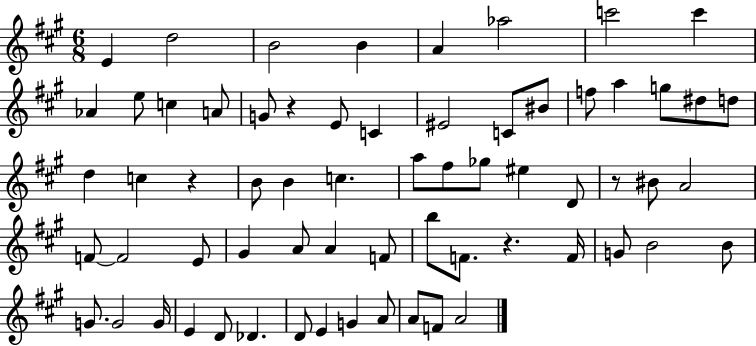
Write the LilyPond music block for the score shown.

{
  \clef treble
  \numericTimeSignature
  \time 6/8
  \key a \major
  e'4 d''2 | b'2 b'4 | a'4 aes''2 | c'''2 c'''4 | \break aes'4 e''8 c''4 a'8 | g'8 r4 e'8 c'4 | eis'2 c'8 bis'8 | f''8 a''4 g''8 dis''8 d''8 | \break d''4 c''4 r4 | b'8 b'4 c''4. | a''8 fis''8 ges''8 eis''4 d'8 | r8 bis'8 a'2 | \break f'8~ f'2 e'8 | gis'4 a'8 a'4 f'8 | b''8 f'8. r4. f'16 | g'8 b'2 b'8 | \break g'8. g'2 g'16 | e'4 d'8 des'4. | d'8 e'4 g'4 a'8 | a'8 f'8 a'2 | \break \bar "|."
}